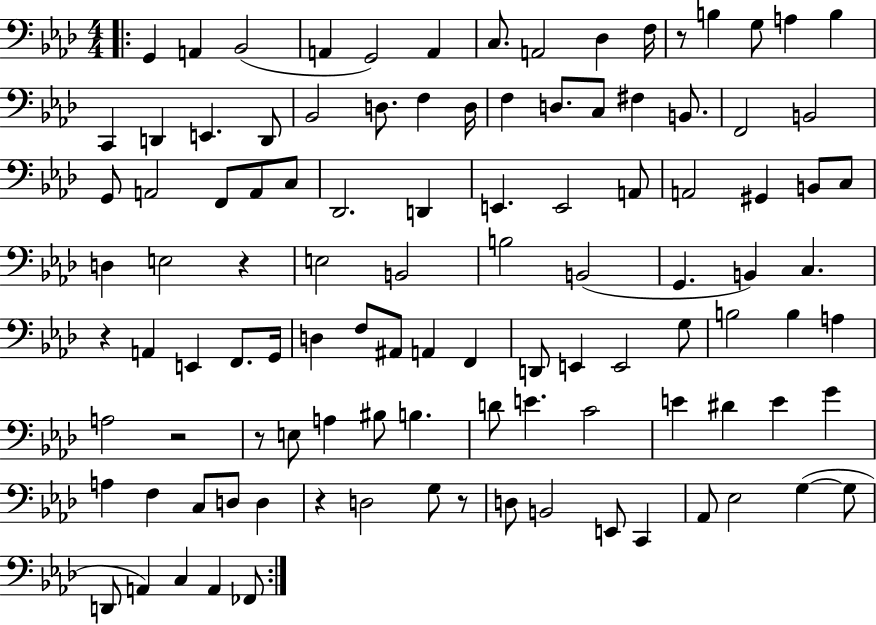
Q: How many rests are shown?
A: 7